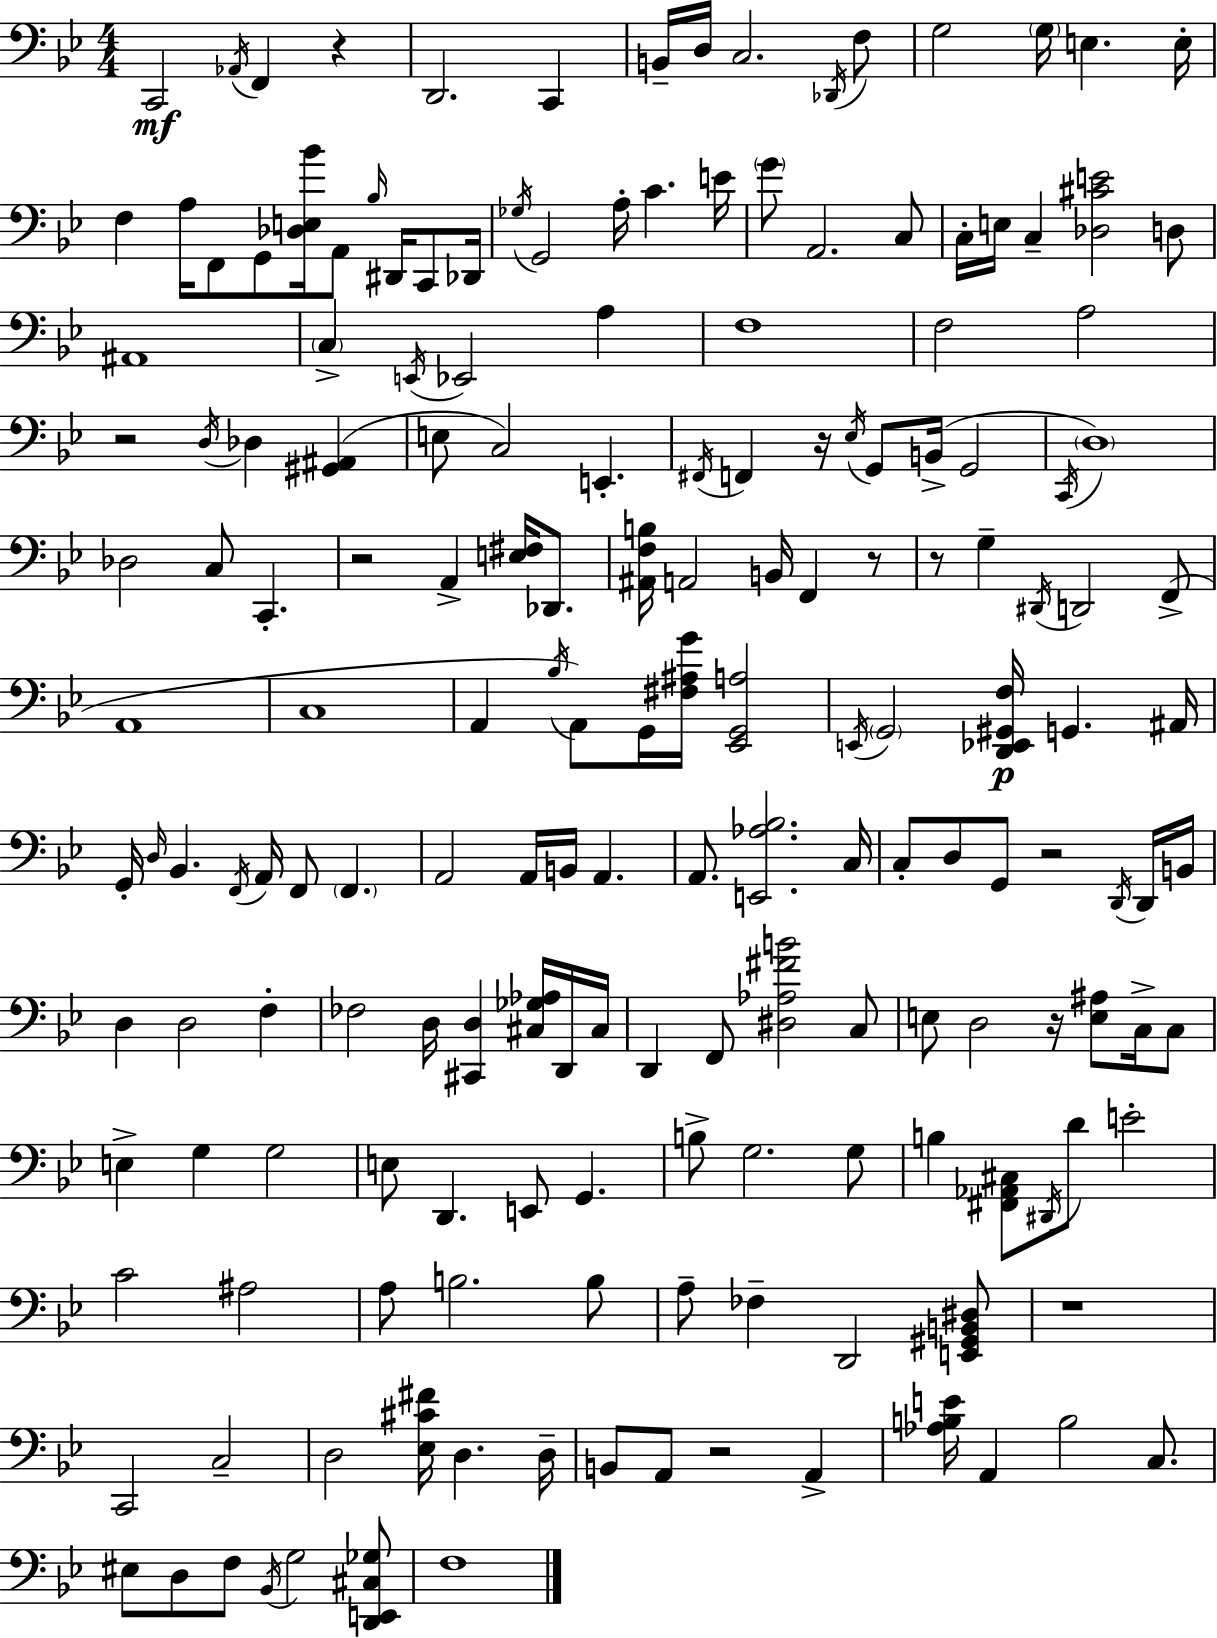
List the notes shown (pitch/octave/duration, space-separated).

C2/h {Ab2/s} F2/q R/q D2/h. C2/q B2/s D3/s C3/h. {Db2/s} F3/e G3/h G3/s E3/q. E3/s F3/q A3/s F2/e G2/e [Db3,E3,Bb4]/s A2/e {Bb3/s} D#2/s C2/e Db2/s {Gb3/s} G2/h A3/s C4/q. E4/s G4/e A2/h. C3/e C3/s E3/s C3/q [Db3,C#4,E4]/h D3/e A#2/w C3/q {E2/s} Eb2/h A3/q F3/w F3/h A3/h R/h {D3/s} Db3/q [G#2,A#2]/q E3/e C3/h E2/q. {F#2/s} F2/q R/s {Eb3/s} G2/e B2/s G2/h {C2/s} D3/w Db3/h C3/e C2/q. R/h A2/q [E3,F#3]/s Db2/e. [A#2,F3,B3]/s A2/h B2/s F2/q R/e R/e G3/q {D#2/s} D2/h F2/e A2/w C3/w A2/q {Bb3/s} A2/e G2/s [F#3,A#3,G4]/s [Eb2,G2,A3]/h {E2/s} G2/h [D2,Eb2,G#2,F3]/s G2/q. A#2/s G2/s {D3/s} Bb2/q. {F2/s} A2/s F2/e F2/q. A2/h A2/s B2/s A2/q. A2/e. [E2,Ab3,Bb3]/h. C3/s C3/e D3/e G2/e R/h {D2/s} D2/s B2/s D3/q D3/h F3/q Fb3/h D3/s [C#2,D3]/q [C#3,Gb3,Ab3]/s D2/s C#3/s D2/q F2/e [D#3,Ab3,F#4,B4]/h C3/e E3/e D3/h R/s [E3,A#3]/e C3/s C3/e E3/q G3/q G3/h E3/e D2/q. E2/e G2/q. B3/e G3/h. G3/e B3/q [F#2,Ab2,C#3]/e {D#2/s} D4/e E4/h C4/h A#3/h A3/e B3/h. B3/e A3/e Fb3/q D2/h [E2,G#2,B2,D#3]/e R/w C2/h C3/h D3/h [Eb3,C#4,F#4]/s D3/q. D3/s B2/e A2/e R/h A2/q [Ab3,B3,E4]/s A2/q B3/h C3/e. E#3/e D3/e F3/e {Bb2/s} G3/h [D2,E2,C#3,Gb3]/e F3/w